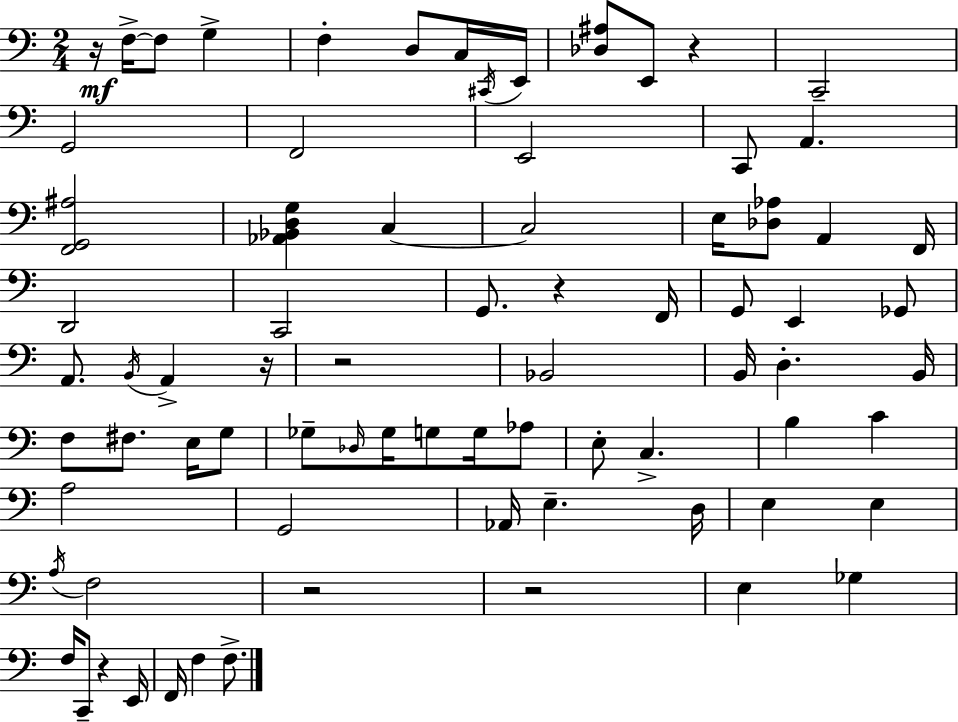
X:1
T:
M:2/4
L:1/8
K:C clef=bass
!mf!z/2 !accent!F,/2- F, !accent!G,2 | .F,2 D, C,/2 {/^C,,/2} E,,/2 | [_D,^A,] E,, z2 | !tenuto!C,,4 |
G,,4 | F,,4 | E,,4 | C,, A,,3 |
[F,,G,,^A,]4 | [_A,,_B,,D,G,]2 C,2- | C,4 | E,/2 [_D,_A,] =A,,2 F,,/2 |
D,,4 | C,,4 | G,,3/2 z2 F,,/2 | G,, E,,2 _G,, |
A,,3/2 {/B,,/2} !accent!A,,2 z/2 | z4 | _B,,4 | B,,/2 .D,3 B,,/2 |
F, ^F,3/2 E,/2 G, | !tenuto!_G, {_D,/2} _G,/2 =G, =G,/2 _A, | .E, !accent!C,3 | B,2 C2 |
A,4 | G,,4 | _A,,/2 !tenuto!E,3 D,/2 | E,2 E,2 |
{/A,/2} F,4 | z4 | z4 | E,2 _G,2 |
F,/2 !tenuto!C,, z2 E,,/2 | F,,/2 F,2 !accent!F,3/2 |]